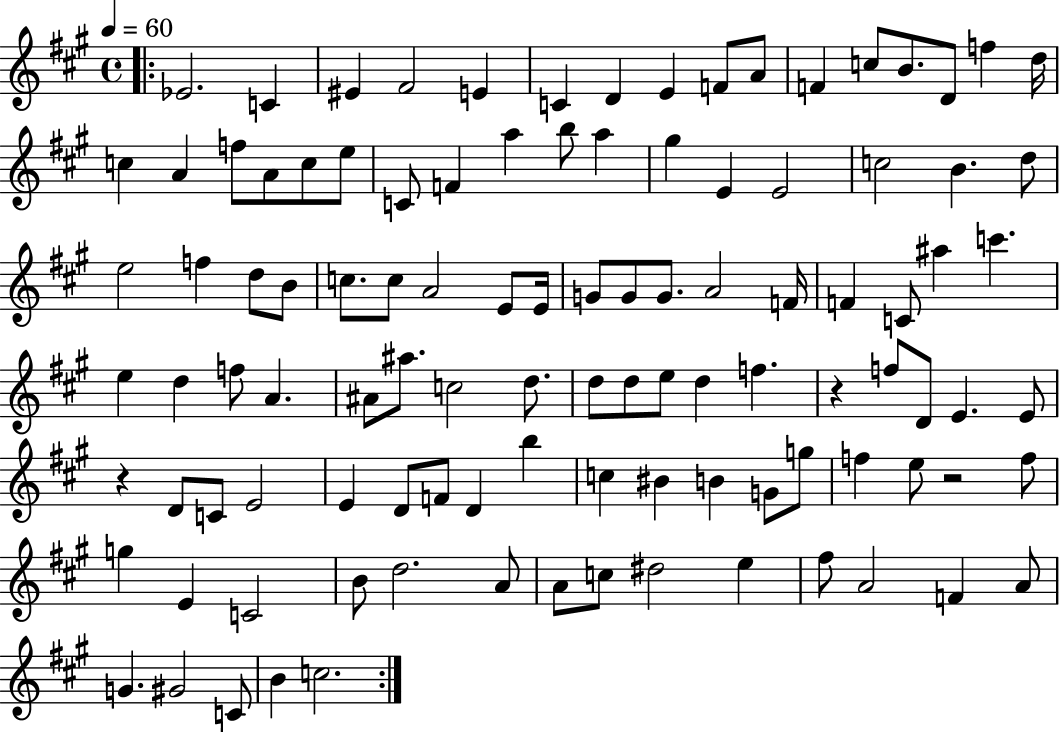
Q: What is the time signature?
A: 4/4